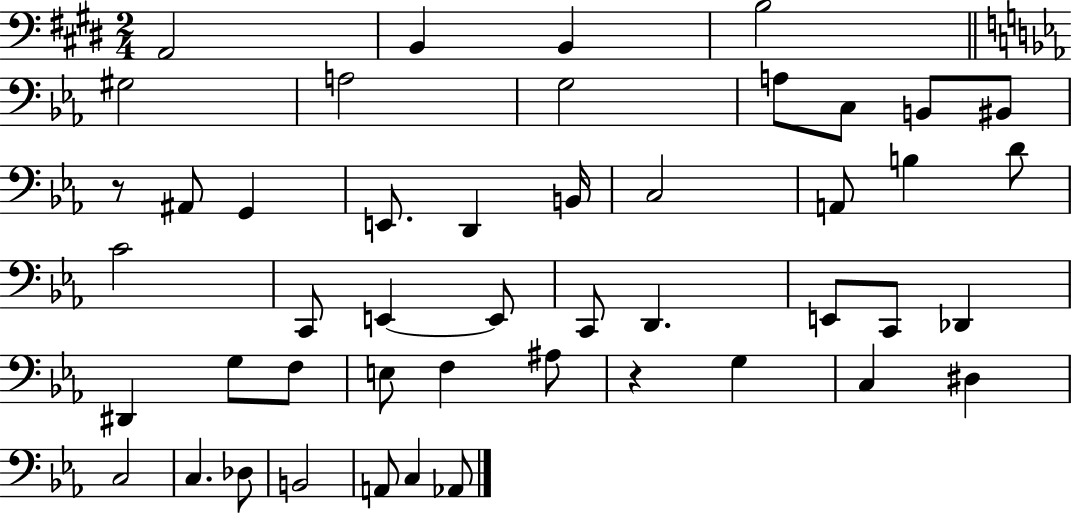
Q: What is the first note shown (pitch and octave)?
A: A2